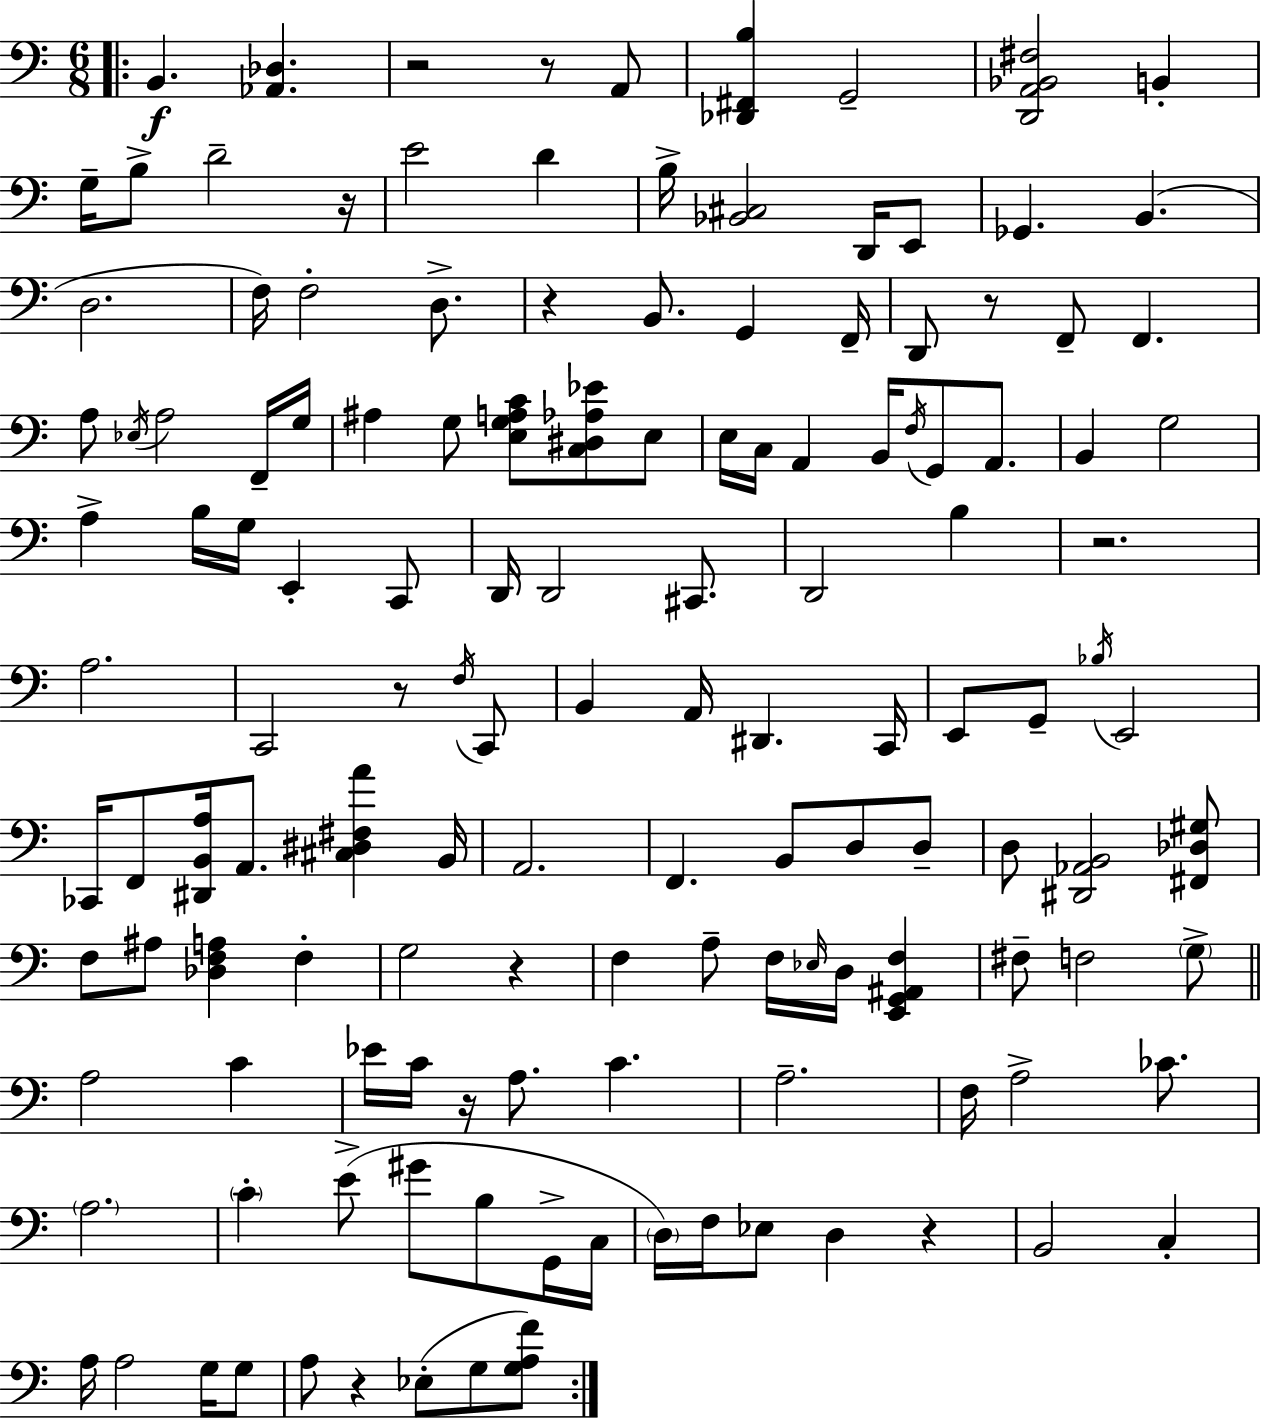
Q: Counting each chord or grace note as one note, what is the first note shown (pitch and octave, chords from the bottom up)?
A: B2